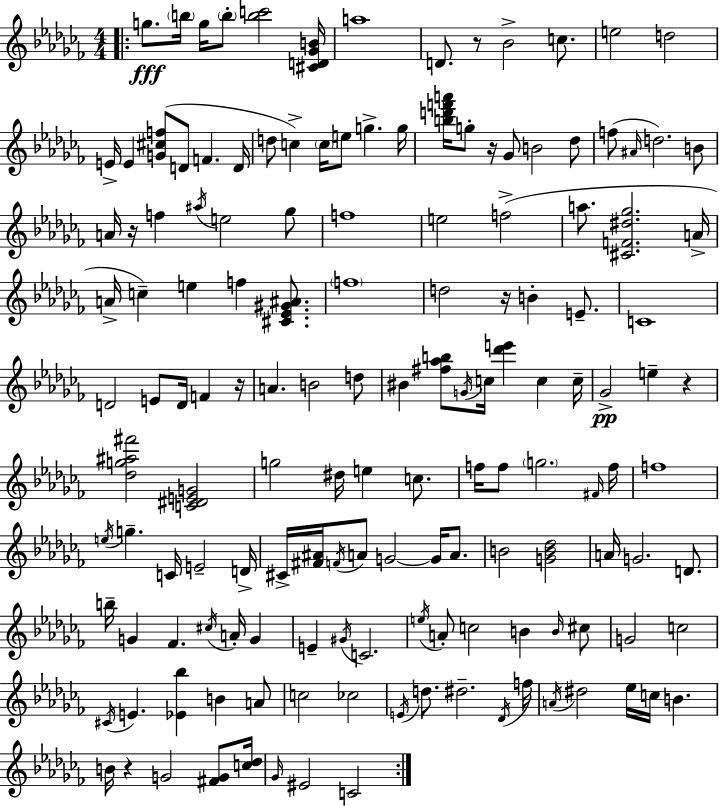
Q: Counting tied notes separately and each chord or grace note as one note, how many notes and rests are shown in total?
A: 147